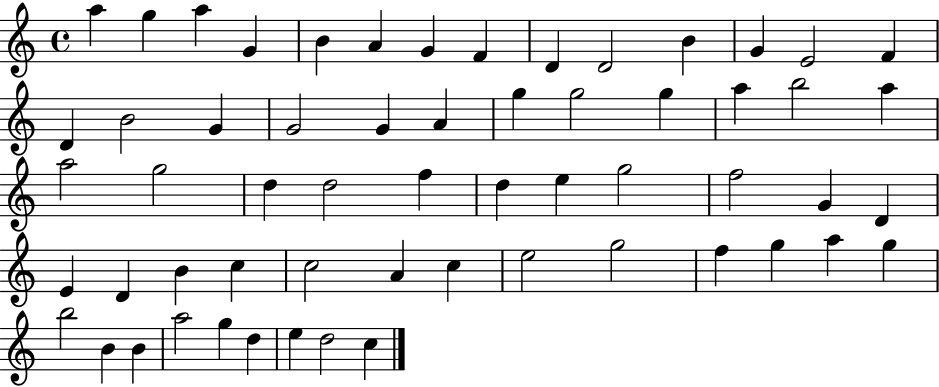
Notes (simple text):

A5/q G5/q A5/q G4/q B4/q A4/q G4/q F4/q D4/q D4/h B4/q G4/q E4/h F4/q D4/q B4/h G4/q G4/h G4/q A4/q G5/q G5/h G5/q A5/q B5/h A5/q A5/h G5/h D5/q D5/h F5/q D5/q E5/q G5/h F5/h G4/q D4/q E4/q D4/q B4/q C5/q C5/h A4/q C5/q E5/h G5/h F5/q G5/q A5/q G5/q B5/h B4/q B4/q A5/h G5/q D5/q E5/q D5/h C5/q